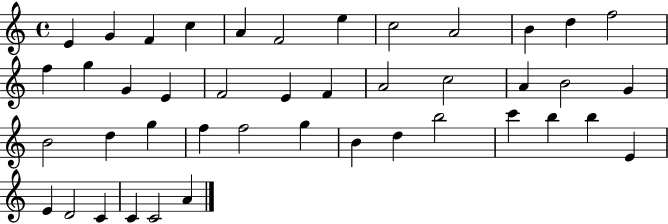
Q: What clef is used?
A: treble